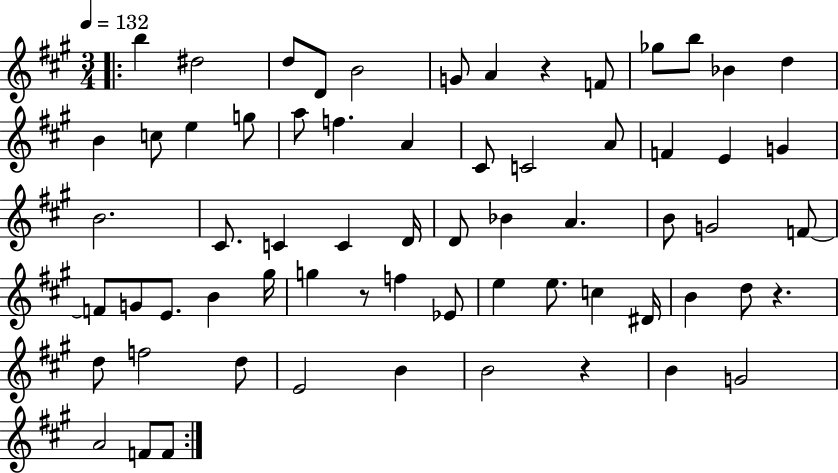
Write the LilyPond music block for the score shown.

{
  \clef treble
  \numericTimeSignature
  \time 3/4
  \key a \major
  \tempo 4 = 132
  \repeat volta 2 { \bar ".|:" b''4 dis''2 | d''8 d'8 b'2 | g'8 a'4 r4 f'8 | ges''8 b''8 bes'4 d''4 | \break b'4 c''8 e''4 g''8 | a''8 f''4. a'4 | cis'8 c'2 a'8 | f'4 e'4 g'4 | \break b'2. | cis'8. c'4 c'4 d'16 | d'8 bes'4 a'4. | b'8 g'2 f'8~ | \break f'8 g'8 e'8. b'4 gis''16 | g''4 r8 f''4 ees'8 | e''4 e''8. c''4 dis'16 | b'4 d''8 r4. | \break d''8 f''2 d''8 | e'2 b'4 | b'2 r4 | b'4 g'2 | \break a'2 f'8 f'8 | }
}